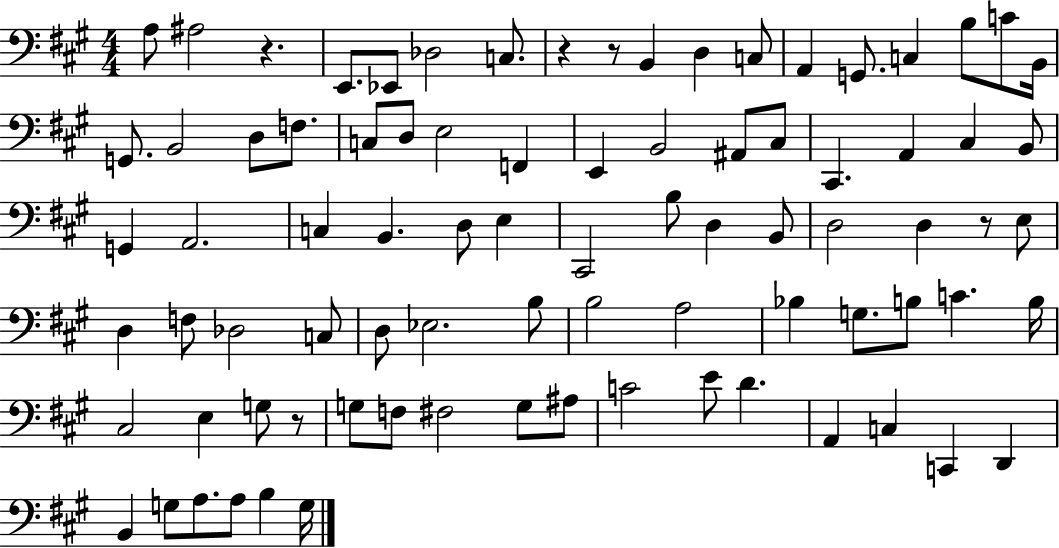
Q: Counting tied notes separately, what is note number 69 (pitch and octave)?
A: D4